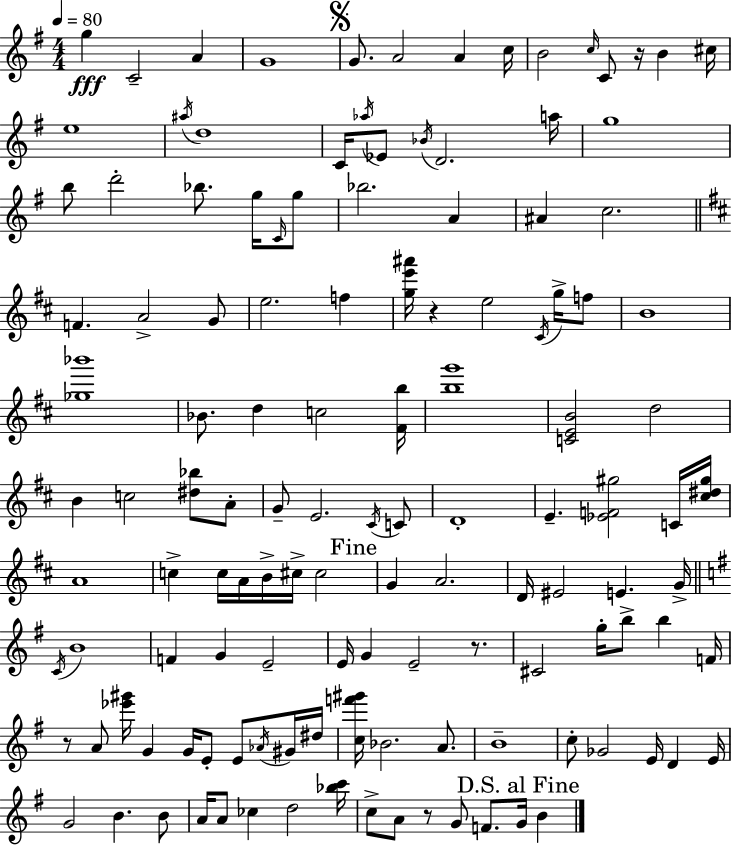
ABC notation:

X:1
T:
M:4/4
L:1/8
Q:1/4=80
K:G
!fff!g2 !tenuto!C4 A2 | G8 !segno!| G3/2 A4 A2 c/2 | B4 {c/2} C z/2 B2 ^c/2 |
e8 | {/^a/2} d8 | C/2 {/_a/2} _E {/_B/2} D6 =a/2 | g8 |
b .d'4 _b3/2 g/2 {C/2} g | _b6 A2 | ^A2 c6 ||
K:D
=F3 !accent!A4 G | e6 =f2 | [ge'^a']/2 z2 e4 {/C/2} !accent!g/2 =f | B8 |
[_g_b']8 | _B3/2 d2 =c4 [F=b]/2 | [bg']8 | [=CEB]4 d4 |
B2 =c4 [^d_b] .A | !tenuto!G E6 {/C/2} =C | .D8 | !tenuto!E3 [_E=F^g]4 =C/2 [^c^d^g]/2 |
A8 | !accent!=c2 =c/2 A/2 !accent!B/2 !accent!^c/2 ^c4 "^Fine"| G2 A6 | D/2 ^E4 =E3 !accent!G/2 ||
K:Em
{/C/2} B8 | =F2 G2 !tenuto!E4 | E/2 G2 !tenuto!E4 z3/2 | ^C4 .g/2 !accent!b b2 =F/2 |
z A [_e'^g']/2 =G2 =G/2 .=E =E {/_A/2} ^G/2 ^d/2 | [c=f'^g']/2 _B6 A3/2 | !tenuto!B8 | .c _G4 E/2 D2 E/2 |
G4 B3 B | A/2 A _c2 d4 [_b=c']/2 | !accent!c A z G =F3/2 G/2 B2 "^D.S. al Fine"|]